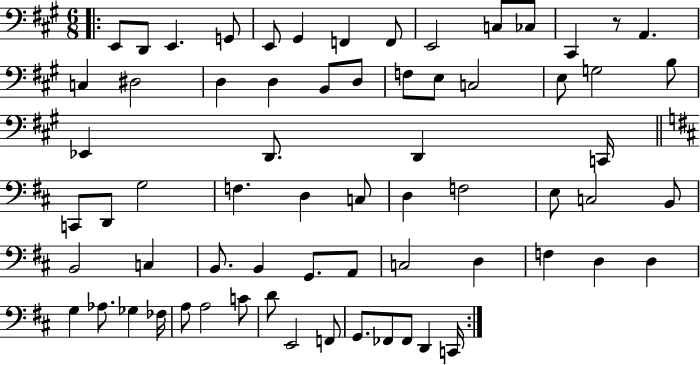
X:1
T:
M:6/8
L:1/8
K:A clef=bass
|: E,, D,, E,,3 =G,, | E,, G,,2 =F,,2 =F,, | E,,4 =C, _C, | C,,2 z A,,3 |
=C,2 ^D,4 | D,2 D,2 B,, D, | =F, E, =C,4 | E, =G,4 B, |
_E,,2 D,,3/2 D,,2 =C,,/2 ||
K:D clef=bass
=C,, D,, G,4 | =F,3 D,2 =C, | D,2 =F,4 | E, =C,4 B,, |
B,,4 =C,2 | B,,3/2 B,,2 G,,3/2 A,, | =C,4 D,2 | =F,2 D,2 D,2 |
G,2 _A,3/2 _G,2 _F,/2 | A, A,4 =C | D E,,4 =F,, | G,,3/2 _F,, _F,, D,,2 =C,,/2 :|